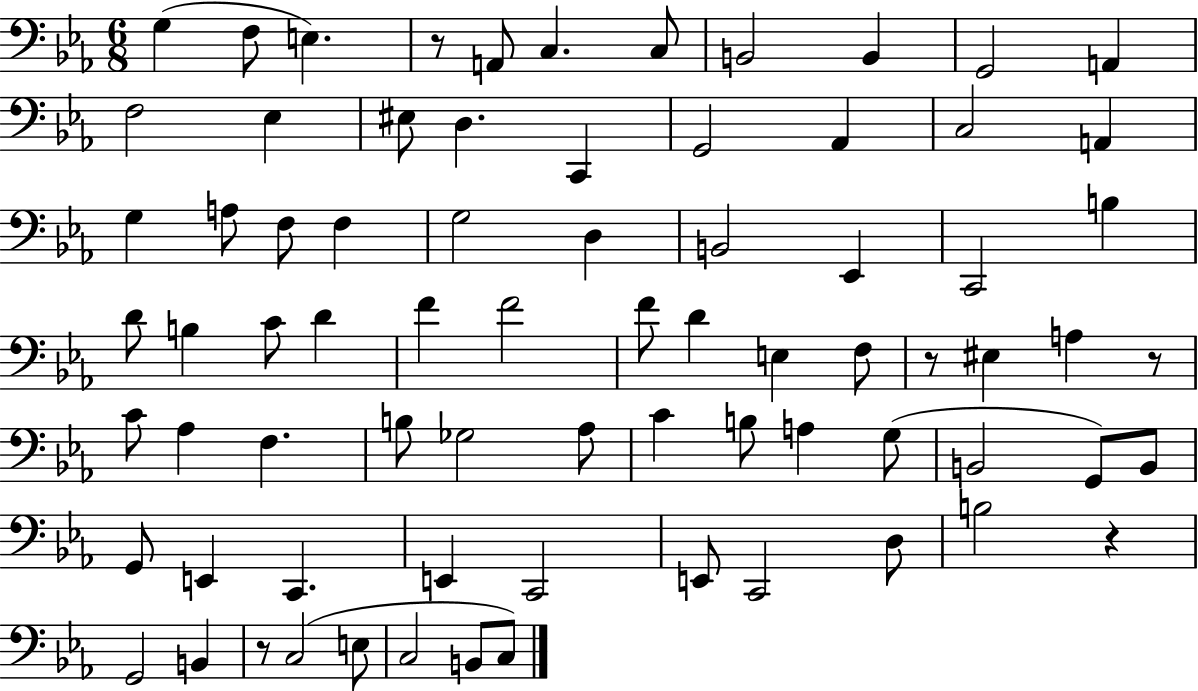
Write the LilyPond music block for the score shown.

{
  \clef bass
  \numericTimeSignature
  \time 6/8
  \key ees \major
  g4( f8 e4.) | r8 a,8 c4. c8 | b,2 b,4 | g,2 a,4 | \break f2 ees4 | eis8 d4. c,4 | g,2 aes,4 | c2 a,4 | \break g4 a8 f8 f4 | g2 d4 | b,2 ees,4 | c,2 b4 | \break d'8 b4 c'8 d'4 | f'4 f'2 | f'8 d'4 e4 f8 | r8 eis4 a4 r8 | \break c'8 aes4 f4. | b8 ges2 aes8 | c'4 b8 a4 g8( | b,2 g,8) b,8 | \break g,8 e,4 c,4. | e,4 c,2 | e,8 c,2 d8 | b2 r4 | \break g,2 b,4 | r8 c2( e8 | c2 b,8 c8) | \bar "|."
}